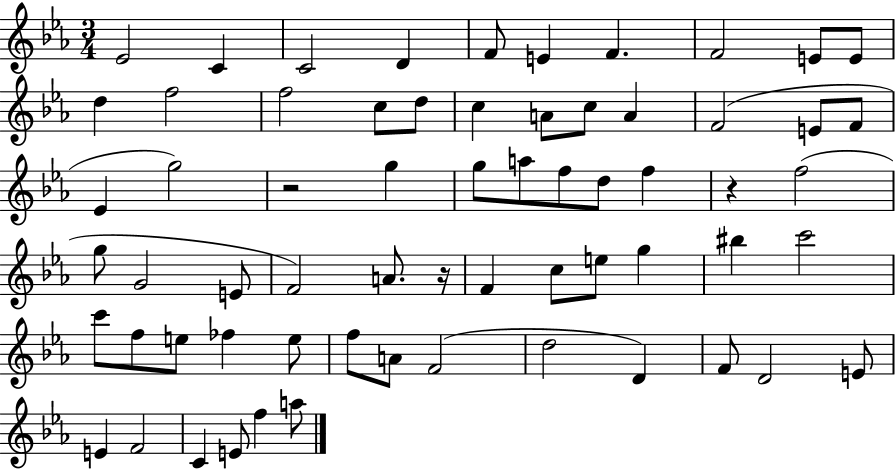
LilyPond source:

{
  \clef treble
  \numericTimeSignature
  \time 3/4
  \key ees \major
  ees'2 c'4 | c'2 d'4 | f'8 e'4 f'4. | f'2 e'8 e'8 | \break d''4 f''2 | f''2 c''8 d''8 | c''4 a'8 c''8 a'4 | f'2( e'8 f'8 | \break ees'4 g''2) | r2 g''4 | g''8 a''8 f''8 d''8 f''4 | r4 f''2( | \break g''8 g'2 e'8 | f'2) a'8. r16 | f'4 c''8 e''8 g''4 | bis''4 c'''2 | \break c'''8 f''8 e''8 fes''4 e''8 | f''8 a'8 f'2( | d''2 d'4) | f'8 d'2 e'8 | \break e'4 f'2 | c'4 e'8 f''4 a''8 | \bar "|."
}